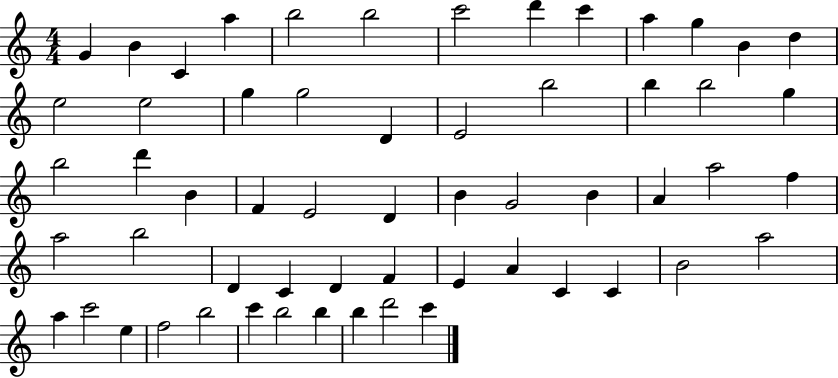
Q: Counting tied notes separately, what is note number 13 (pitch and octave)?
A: D5